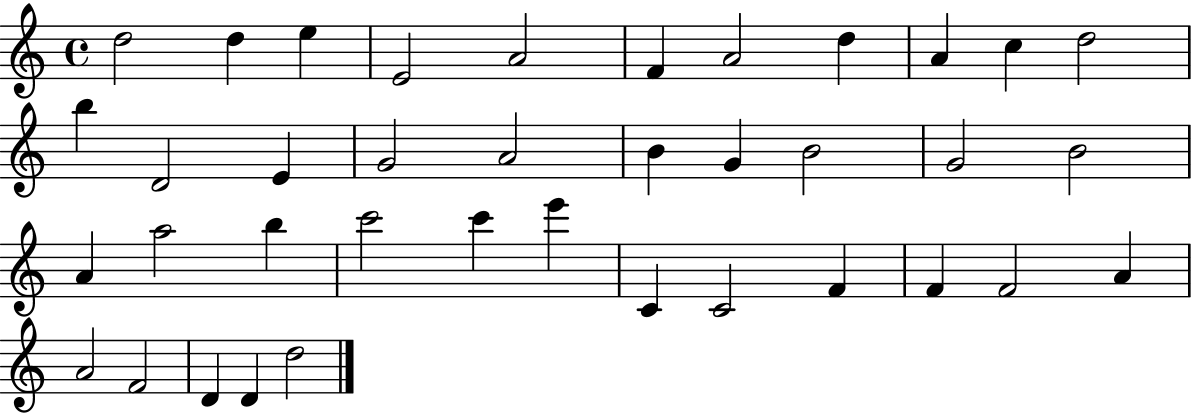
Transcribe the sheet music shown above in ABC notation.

X:1
T:
M:C
L:1/8
K:C
d4 d2 e2 | E4 A4 | F2 A4 d2 | A2 c2 d4 |
b2 D4 E2 | G4 A4 | B2 G2 B4 | G4 B4 |
A2 a4 b2 | c'4 c'2 e'2 | C2 C4 F2 | F2 F4 A2 |
A4 F4 | D2 D2 d4 |]